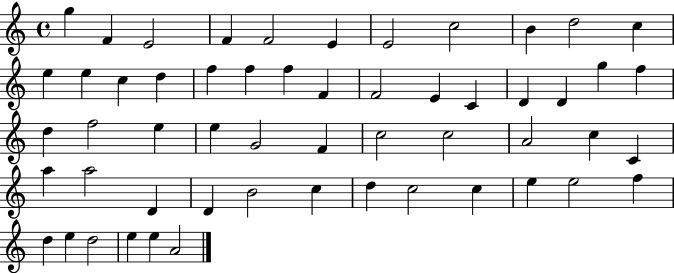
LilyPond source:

{
  \clef treble
  \time 4/4
  \defaultTimeSignature
  \key c \major
  g''4 f'4 e'2 | f'4 f'2 e'4 | e'2 c''2 | b'4 d''2 c''4 | \break e''4 e''4 c''4 d''4 | f''4 f''4 f''4 f'4 | f'2 e'4 c'4 | d'4 d'4 g''4 f''4 | \break d''4 f''2 e''4 | e''4 g'2 f'4 | c''2 c''2 | a'2 c''4 c'4 | \break a''4 a''2 d'4 | d'4 b'2 c''4 | d''4 c''2 c''4 | e''4 e''2 f''4 | \break d''4 e''4 d''2 | e''4 e''4 a'2 | \bar "|."
}